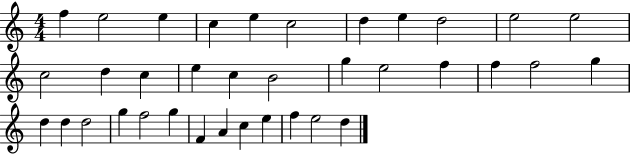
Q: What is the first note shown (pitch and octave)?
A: F5